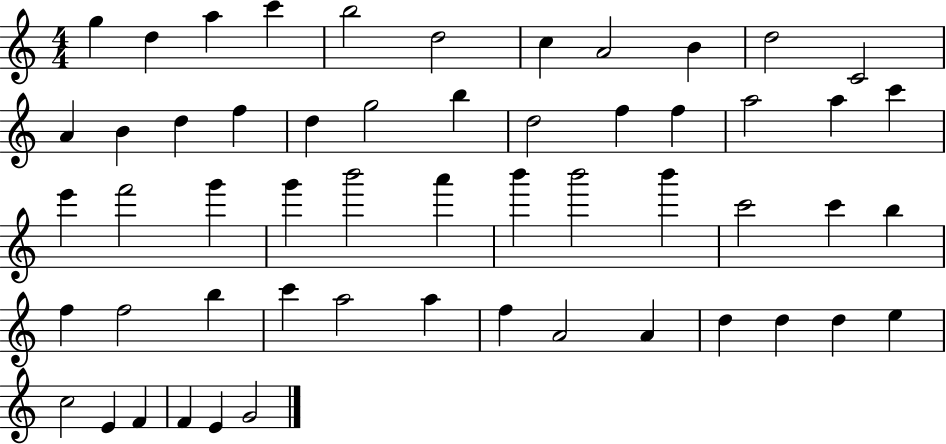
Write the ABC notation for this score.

X:1
T:
M:4/4
L:1/8
K:C
g2 d2 a2 c'2 | b4 d4 | c2 A4 B2 | d4 C4 |
A2 B2 d2 f2 | d2 g4 b2 | d4 f2 f2 | a4 a2 c'2 |
e'2 f'4 g'2 | g'2 b'4 a'2 | b'2 b'4 b'2 | c'4 c'2 b2 |
f2 f4 b2 | c'2 a4 a2 | f2 A4 A2 | d2 d2 d2 e2 |
c4 E2 F2 | F2 E2 G4 |]